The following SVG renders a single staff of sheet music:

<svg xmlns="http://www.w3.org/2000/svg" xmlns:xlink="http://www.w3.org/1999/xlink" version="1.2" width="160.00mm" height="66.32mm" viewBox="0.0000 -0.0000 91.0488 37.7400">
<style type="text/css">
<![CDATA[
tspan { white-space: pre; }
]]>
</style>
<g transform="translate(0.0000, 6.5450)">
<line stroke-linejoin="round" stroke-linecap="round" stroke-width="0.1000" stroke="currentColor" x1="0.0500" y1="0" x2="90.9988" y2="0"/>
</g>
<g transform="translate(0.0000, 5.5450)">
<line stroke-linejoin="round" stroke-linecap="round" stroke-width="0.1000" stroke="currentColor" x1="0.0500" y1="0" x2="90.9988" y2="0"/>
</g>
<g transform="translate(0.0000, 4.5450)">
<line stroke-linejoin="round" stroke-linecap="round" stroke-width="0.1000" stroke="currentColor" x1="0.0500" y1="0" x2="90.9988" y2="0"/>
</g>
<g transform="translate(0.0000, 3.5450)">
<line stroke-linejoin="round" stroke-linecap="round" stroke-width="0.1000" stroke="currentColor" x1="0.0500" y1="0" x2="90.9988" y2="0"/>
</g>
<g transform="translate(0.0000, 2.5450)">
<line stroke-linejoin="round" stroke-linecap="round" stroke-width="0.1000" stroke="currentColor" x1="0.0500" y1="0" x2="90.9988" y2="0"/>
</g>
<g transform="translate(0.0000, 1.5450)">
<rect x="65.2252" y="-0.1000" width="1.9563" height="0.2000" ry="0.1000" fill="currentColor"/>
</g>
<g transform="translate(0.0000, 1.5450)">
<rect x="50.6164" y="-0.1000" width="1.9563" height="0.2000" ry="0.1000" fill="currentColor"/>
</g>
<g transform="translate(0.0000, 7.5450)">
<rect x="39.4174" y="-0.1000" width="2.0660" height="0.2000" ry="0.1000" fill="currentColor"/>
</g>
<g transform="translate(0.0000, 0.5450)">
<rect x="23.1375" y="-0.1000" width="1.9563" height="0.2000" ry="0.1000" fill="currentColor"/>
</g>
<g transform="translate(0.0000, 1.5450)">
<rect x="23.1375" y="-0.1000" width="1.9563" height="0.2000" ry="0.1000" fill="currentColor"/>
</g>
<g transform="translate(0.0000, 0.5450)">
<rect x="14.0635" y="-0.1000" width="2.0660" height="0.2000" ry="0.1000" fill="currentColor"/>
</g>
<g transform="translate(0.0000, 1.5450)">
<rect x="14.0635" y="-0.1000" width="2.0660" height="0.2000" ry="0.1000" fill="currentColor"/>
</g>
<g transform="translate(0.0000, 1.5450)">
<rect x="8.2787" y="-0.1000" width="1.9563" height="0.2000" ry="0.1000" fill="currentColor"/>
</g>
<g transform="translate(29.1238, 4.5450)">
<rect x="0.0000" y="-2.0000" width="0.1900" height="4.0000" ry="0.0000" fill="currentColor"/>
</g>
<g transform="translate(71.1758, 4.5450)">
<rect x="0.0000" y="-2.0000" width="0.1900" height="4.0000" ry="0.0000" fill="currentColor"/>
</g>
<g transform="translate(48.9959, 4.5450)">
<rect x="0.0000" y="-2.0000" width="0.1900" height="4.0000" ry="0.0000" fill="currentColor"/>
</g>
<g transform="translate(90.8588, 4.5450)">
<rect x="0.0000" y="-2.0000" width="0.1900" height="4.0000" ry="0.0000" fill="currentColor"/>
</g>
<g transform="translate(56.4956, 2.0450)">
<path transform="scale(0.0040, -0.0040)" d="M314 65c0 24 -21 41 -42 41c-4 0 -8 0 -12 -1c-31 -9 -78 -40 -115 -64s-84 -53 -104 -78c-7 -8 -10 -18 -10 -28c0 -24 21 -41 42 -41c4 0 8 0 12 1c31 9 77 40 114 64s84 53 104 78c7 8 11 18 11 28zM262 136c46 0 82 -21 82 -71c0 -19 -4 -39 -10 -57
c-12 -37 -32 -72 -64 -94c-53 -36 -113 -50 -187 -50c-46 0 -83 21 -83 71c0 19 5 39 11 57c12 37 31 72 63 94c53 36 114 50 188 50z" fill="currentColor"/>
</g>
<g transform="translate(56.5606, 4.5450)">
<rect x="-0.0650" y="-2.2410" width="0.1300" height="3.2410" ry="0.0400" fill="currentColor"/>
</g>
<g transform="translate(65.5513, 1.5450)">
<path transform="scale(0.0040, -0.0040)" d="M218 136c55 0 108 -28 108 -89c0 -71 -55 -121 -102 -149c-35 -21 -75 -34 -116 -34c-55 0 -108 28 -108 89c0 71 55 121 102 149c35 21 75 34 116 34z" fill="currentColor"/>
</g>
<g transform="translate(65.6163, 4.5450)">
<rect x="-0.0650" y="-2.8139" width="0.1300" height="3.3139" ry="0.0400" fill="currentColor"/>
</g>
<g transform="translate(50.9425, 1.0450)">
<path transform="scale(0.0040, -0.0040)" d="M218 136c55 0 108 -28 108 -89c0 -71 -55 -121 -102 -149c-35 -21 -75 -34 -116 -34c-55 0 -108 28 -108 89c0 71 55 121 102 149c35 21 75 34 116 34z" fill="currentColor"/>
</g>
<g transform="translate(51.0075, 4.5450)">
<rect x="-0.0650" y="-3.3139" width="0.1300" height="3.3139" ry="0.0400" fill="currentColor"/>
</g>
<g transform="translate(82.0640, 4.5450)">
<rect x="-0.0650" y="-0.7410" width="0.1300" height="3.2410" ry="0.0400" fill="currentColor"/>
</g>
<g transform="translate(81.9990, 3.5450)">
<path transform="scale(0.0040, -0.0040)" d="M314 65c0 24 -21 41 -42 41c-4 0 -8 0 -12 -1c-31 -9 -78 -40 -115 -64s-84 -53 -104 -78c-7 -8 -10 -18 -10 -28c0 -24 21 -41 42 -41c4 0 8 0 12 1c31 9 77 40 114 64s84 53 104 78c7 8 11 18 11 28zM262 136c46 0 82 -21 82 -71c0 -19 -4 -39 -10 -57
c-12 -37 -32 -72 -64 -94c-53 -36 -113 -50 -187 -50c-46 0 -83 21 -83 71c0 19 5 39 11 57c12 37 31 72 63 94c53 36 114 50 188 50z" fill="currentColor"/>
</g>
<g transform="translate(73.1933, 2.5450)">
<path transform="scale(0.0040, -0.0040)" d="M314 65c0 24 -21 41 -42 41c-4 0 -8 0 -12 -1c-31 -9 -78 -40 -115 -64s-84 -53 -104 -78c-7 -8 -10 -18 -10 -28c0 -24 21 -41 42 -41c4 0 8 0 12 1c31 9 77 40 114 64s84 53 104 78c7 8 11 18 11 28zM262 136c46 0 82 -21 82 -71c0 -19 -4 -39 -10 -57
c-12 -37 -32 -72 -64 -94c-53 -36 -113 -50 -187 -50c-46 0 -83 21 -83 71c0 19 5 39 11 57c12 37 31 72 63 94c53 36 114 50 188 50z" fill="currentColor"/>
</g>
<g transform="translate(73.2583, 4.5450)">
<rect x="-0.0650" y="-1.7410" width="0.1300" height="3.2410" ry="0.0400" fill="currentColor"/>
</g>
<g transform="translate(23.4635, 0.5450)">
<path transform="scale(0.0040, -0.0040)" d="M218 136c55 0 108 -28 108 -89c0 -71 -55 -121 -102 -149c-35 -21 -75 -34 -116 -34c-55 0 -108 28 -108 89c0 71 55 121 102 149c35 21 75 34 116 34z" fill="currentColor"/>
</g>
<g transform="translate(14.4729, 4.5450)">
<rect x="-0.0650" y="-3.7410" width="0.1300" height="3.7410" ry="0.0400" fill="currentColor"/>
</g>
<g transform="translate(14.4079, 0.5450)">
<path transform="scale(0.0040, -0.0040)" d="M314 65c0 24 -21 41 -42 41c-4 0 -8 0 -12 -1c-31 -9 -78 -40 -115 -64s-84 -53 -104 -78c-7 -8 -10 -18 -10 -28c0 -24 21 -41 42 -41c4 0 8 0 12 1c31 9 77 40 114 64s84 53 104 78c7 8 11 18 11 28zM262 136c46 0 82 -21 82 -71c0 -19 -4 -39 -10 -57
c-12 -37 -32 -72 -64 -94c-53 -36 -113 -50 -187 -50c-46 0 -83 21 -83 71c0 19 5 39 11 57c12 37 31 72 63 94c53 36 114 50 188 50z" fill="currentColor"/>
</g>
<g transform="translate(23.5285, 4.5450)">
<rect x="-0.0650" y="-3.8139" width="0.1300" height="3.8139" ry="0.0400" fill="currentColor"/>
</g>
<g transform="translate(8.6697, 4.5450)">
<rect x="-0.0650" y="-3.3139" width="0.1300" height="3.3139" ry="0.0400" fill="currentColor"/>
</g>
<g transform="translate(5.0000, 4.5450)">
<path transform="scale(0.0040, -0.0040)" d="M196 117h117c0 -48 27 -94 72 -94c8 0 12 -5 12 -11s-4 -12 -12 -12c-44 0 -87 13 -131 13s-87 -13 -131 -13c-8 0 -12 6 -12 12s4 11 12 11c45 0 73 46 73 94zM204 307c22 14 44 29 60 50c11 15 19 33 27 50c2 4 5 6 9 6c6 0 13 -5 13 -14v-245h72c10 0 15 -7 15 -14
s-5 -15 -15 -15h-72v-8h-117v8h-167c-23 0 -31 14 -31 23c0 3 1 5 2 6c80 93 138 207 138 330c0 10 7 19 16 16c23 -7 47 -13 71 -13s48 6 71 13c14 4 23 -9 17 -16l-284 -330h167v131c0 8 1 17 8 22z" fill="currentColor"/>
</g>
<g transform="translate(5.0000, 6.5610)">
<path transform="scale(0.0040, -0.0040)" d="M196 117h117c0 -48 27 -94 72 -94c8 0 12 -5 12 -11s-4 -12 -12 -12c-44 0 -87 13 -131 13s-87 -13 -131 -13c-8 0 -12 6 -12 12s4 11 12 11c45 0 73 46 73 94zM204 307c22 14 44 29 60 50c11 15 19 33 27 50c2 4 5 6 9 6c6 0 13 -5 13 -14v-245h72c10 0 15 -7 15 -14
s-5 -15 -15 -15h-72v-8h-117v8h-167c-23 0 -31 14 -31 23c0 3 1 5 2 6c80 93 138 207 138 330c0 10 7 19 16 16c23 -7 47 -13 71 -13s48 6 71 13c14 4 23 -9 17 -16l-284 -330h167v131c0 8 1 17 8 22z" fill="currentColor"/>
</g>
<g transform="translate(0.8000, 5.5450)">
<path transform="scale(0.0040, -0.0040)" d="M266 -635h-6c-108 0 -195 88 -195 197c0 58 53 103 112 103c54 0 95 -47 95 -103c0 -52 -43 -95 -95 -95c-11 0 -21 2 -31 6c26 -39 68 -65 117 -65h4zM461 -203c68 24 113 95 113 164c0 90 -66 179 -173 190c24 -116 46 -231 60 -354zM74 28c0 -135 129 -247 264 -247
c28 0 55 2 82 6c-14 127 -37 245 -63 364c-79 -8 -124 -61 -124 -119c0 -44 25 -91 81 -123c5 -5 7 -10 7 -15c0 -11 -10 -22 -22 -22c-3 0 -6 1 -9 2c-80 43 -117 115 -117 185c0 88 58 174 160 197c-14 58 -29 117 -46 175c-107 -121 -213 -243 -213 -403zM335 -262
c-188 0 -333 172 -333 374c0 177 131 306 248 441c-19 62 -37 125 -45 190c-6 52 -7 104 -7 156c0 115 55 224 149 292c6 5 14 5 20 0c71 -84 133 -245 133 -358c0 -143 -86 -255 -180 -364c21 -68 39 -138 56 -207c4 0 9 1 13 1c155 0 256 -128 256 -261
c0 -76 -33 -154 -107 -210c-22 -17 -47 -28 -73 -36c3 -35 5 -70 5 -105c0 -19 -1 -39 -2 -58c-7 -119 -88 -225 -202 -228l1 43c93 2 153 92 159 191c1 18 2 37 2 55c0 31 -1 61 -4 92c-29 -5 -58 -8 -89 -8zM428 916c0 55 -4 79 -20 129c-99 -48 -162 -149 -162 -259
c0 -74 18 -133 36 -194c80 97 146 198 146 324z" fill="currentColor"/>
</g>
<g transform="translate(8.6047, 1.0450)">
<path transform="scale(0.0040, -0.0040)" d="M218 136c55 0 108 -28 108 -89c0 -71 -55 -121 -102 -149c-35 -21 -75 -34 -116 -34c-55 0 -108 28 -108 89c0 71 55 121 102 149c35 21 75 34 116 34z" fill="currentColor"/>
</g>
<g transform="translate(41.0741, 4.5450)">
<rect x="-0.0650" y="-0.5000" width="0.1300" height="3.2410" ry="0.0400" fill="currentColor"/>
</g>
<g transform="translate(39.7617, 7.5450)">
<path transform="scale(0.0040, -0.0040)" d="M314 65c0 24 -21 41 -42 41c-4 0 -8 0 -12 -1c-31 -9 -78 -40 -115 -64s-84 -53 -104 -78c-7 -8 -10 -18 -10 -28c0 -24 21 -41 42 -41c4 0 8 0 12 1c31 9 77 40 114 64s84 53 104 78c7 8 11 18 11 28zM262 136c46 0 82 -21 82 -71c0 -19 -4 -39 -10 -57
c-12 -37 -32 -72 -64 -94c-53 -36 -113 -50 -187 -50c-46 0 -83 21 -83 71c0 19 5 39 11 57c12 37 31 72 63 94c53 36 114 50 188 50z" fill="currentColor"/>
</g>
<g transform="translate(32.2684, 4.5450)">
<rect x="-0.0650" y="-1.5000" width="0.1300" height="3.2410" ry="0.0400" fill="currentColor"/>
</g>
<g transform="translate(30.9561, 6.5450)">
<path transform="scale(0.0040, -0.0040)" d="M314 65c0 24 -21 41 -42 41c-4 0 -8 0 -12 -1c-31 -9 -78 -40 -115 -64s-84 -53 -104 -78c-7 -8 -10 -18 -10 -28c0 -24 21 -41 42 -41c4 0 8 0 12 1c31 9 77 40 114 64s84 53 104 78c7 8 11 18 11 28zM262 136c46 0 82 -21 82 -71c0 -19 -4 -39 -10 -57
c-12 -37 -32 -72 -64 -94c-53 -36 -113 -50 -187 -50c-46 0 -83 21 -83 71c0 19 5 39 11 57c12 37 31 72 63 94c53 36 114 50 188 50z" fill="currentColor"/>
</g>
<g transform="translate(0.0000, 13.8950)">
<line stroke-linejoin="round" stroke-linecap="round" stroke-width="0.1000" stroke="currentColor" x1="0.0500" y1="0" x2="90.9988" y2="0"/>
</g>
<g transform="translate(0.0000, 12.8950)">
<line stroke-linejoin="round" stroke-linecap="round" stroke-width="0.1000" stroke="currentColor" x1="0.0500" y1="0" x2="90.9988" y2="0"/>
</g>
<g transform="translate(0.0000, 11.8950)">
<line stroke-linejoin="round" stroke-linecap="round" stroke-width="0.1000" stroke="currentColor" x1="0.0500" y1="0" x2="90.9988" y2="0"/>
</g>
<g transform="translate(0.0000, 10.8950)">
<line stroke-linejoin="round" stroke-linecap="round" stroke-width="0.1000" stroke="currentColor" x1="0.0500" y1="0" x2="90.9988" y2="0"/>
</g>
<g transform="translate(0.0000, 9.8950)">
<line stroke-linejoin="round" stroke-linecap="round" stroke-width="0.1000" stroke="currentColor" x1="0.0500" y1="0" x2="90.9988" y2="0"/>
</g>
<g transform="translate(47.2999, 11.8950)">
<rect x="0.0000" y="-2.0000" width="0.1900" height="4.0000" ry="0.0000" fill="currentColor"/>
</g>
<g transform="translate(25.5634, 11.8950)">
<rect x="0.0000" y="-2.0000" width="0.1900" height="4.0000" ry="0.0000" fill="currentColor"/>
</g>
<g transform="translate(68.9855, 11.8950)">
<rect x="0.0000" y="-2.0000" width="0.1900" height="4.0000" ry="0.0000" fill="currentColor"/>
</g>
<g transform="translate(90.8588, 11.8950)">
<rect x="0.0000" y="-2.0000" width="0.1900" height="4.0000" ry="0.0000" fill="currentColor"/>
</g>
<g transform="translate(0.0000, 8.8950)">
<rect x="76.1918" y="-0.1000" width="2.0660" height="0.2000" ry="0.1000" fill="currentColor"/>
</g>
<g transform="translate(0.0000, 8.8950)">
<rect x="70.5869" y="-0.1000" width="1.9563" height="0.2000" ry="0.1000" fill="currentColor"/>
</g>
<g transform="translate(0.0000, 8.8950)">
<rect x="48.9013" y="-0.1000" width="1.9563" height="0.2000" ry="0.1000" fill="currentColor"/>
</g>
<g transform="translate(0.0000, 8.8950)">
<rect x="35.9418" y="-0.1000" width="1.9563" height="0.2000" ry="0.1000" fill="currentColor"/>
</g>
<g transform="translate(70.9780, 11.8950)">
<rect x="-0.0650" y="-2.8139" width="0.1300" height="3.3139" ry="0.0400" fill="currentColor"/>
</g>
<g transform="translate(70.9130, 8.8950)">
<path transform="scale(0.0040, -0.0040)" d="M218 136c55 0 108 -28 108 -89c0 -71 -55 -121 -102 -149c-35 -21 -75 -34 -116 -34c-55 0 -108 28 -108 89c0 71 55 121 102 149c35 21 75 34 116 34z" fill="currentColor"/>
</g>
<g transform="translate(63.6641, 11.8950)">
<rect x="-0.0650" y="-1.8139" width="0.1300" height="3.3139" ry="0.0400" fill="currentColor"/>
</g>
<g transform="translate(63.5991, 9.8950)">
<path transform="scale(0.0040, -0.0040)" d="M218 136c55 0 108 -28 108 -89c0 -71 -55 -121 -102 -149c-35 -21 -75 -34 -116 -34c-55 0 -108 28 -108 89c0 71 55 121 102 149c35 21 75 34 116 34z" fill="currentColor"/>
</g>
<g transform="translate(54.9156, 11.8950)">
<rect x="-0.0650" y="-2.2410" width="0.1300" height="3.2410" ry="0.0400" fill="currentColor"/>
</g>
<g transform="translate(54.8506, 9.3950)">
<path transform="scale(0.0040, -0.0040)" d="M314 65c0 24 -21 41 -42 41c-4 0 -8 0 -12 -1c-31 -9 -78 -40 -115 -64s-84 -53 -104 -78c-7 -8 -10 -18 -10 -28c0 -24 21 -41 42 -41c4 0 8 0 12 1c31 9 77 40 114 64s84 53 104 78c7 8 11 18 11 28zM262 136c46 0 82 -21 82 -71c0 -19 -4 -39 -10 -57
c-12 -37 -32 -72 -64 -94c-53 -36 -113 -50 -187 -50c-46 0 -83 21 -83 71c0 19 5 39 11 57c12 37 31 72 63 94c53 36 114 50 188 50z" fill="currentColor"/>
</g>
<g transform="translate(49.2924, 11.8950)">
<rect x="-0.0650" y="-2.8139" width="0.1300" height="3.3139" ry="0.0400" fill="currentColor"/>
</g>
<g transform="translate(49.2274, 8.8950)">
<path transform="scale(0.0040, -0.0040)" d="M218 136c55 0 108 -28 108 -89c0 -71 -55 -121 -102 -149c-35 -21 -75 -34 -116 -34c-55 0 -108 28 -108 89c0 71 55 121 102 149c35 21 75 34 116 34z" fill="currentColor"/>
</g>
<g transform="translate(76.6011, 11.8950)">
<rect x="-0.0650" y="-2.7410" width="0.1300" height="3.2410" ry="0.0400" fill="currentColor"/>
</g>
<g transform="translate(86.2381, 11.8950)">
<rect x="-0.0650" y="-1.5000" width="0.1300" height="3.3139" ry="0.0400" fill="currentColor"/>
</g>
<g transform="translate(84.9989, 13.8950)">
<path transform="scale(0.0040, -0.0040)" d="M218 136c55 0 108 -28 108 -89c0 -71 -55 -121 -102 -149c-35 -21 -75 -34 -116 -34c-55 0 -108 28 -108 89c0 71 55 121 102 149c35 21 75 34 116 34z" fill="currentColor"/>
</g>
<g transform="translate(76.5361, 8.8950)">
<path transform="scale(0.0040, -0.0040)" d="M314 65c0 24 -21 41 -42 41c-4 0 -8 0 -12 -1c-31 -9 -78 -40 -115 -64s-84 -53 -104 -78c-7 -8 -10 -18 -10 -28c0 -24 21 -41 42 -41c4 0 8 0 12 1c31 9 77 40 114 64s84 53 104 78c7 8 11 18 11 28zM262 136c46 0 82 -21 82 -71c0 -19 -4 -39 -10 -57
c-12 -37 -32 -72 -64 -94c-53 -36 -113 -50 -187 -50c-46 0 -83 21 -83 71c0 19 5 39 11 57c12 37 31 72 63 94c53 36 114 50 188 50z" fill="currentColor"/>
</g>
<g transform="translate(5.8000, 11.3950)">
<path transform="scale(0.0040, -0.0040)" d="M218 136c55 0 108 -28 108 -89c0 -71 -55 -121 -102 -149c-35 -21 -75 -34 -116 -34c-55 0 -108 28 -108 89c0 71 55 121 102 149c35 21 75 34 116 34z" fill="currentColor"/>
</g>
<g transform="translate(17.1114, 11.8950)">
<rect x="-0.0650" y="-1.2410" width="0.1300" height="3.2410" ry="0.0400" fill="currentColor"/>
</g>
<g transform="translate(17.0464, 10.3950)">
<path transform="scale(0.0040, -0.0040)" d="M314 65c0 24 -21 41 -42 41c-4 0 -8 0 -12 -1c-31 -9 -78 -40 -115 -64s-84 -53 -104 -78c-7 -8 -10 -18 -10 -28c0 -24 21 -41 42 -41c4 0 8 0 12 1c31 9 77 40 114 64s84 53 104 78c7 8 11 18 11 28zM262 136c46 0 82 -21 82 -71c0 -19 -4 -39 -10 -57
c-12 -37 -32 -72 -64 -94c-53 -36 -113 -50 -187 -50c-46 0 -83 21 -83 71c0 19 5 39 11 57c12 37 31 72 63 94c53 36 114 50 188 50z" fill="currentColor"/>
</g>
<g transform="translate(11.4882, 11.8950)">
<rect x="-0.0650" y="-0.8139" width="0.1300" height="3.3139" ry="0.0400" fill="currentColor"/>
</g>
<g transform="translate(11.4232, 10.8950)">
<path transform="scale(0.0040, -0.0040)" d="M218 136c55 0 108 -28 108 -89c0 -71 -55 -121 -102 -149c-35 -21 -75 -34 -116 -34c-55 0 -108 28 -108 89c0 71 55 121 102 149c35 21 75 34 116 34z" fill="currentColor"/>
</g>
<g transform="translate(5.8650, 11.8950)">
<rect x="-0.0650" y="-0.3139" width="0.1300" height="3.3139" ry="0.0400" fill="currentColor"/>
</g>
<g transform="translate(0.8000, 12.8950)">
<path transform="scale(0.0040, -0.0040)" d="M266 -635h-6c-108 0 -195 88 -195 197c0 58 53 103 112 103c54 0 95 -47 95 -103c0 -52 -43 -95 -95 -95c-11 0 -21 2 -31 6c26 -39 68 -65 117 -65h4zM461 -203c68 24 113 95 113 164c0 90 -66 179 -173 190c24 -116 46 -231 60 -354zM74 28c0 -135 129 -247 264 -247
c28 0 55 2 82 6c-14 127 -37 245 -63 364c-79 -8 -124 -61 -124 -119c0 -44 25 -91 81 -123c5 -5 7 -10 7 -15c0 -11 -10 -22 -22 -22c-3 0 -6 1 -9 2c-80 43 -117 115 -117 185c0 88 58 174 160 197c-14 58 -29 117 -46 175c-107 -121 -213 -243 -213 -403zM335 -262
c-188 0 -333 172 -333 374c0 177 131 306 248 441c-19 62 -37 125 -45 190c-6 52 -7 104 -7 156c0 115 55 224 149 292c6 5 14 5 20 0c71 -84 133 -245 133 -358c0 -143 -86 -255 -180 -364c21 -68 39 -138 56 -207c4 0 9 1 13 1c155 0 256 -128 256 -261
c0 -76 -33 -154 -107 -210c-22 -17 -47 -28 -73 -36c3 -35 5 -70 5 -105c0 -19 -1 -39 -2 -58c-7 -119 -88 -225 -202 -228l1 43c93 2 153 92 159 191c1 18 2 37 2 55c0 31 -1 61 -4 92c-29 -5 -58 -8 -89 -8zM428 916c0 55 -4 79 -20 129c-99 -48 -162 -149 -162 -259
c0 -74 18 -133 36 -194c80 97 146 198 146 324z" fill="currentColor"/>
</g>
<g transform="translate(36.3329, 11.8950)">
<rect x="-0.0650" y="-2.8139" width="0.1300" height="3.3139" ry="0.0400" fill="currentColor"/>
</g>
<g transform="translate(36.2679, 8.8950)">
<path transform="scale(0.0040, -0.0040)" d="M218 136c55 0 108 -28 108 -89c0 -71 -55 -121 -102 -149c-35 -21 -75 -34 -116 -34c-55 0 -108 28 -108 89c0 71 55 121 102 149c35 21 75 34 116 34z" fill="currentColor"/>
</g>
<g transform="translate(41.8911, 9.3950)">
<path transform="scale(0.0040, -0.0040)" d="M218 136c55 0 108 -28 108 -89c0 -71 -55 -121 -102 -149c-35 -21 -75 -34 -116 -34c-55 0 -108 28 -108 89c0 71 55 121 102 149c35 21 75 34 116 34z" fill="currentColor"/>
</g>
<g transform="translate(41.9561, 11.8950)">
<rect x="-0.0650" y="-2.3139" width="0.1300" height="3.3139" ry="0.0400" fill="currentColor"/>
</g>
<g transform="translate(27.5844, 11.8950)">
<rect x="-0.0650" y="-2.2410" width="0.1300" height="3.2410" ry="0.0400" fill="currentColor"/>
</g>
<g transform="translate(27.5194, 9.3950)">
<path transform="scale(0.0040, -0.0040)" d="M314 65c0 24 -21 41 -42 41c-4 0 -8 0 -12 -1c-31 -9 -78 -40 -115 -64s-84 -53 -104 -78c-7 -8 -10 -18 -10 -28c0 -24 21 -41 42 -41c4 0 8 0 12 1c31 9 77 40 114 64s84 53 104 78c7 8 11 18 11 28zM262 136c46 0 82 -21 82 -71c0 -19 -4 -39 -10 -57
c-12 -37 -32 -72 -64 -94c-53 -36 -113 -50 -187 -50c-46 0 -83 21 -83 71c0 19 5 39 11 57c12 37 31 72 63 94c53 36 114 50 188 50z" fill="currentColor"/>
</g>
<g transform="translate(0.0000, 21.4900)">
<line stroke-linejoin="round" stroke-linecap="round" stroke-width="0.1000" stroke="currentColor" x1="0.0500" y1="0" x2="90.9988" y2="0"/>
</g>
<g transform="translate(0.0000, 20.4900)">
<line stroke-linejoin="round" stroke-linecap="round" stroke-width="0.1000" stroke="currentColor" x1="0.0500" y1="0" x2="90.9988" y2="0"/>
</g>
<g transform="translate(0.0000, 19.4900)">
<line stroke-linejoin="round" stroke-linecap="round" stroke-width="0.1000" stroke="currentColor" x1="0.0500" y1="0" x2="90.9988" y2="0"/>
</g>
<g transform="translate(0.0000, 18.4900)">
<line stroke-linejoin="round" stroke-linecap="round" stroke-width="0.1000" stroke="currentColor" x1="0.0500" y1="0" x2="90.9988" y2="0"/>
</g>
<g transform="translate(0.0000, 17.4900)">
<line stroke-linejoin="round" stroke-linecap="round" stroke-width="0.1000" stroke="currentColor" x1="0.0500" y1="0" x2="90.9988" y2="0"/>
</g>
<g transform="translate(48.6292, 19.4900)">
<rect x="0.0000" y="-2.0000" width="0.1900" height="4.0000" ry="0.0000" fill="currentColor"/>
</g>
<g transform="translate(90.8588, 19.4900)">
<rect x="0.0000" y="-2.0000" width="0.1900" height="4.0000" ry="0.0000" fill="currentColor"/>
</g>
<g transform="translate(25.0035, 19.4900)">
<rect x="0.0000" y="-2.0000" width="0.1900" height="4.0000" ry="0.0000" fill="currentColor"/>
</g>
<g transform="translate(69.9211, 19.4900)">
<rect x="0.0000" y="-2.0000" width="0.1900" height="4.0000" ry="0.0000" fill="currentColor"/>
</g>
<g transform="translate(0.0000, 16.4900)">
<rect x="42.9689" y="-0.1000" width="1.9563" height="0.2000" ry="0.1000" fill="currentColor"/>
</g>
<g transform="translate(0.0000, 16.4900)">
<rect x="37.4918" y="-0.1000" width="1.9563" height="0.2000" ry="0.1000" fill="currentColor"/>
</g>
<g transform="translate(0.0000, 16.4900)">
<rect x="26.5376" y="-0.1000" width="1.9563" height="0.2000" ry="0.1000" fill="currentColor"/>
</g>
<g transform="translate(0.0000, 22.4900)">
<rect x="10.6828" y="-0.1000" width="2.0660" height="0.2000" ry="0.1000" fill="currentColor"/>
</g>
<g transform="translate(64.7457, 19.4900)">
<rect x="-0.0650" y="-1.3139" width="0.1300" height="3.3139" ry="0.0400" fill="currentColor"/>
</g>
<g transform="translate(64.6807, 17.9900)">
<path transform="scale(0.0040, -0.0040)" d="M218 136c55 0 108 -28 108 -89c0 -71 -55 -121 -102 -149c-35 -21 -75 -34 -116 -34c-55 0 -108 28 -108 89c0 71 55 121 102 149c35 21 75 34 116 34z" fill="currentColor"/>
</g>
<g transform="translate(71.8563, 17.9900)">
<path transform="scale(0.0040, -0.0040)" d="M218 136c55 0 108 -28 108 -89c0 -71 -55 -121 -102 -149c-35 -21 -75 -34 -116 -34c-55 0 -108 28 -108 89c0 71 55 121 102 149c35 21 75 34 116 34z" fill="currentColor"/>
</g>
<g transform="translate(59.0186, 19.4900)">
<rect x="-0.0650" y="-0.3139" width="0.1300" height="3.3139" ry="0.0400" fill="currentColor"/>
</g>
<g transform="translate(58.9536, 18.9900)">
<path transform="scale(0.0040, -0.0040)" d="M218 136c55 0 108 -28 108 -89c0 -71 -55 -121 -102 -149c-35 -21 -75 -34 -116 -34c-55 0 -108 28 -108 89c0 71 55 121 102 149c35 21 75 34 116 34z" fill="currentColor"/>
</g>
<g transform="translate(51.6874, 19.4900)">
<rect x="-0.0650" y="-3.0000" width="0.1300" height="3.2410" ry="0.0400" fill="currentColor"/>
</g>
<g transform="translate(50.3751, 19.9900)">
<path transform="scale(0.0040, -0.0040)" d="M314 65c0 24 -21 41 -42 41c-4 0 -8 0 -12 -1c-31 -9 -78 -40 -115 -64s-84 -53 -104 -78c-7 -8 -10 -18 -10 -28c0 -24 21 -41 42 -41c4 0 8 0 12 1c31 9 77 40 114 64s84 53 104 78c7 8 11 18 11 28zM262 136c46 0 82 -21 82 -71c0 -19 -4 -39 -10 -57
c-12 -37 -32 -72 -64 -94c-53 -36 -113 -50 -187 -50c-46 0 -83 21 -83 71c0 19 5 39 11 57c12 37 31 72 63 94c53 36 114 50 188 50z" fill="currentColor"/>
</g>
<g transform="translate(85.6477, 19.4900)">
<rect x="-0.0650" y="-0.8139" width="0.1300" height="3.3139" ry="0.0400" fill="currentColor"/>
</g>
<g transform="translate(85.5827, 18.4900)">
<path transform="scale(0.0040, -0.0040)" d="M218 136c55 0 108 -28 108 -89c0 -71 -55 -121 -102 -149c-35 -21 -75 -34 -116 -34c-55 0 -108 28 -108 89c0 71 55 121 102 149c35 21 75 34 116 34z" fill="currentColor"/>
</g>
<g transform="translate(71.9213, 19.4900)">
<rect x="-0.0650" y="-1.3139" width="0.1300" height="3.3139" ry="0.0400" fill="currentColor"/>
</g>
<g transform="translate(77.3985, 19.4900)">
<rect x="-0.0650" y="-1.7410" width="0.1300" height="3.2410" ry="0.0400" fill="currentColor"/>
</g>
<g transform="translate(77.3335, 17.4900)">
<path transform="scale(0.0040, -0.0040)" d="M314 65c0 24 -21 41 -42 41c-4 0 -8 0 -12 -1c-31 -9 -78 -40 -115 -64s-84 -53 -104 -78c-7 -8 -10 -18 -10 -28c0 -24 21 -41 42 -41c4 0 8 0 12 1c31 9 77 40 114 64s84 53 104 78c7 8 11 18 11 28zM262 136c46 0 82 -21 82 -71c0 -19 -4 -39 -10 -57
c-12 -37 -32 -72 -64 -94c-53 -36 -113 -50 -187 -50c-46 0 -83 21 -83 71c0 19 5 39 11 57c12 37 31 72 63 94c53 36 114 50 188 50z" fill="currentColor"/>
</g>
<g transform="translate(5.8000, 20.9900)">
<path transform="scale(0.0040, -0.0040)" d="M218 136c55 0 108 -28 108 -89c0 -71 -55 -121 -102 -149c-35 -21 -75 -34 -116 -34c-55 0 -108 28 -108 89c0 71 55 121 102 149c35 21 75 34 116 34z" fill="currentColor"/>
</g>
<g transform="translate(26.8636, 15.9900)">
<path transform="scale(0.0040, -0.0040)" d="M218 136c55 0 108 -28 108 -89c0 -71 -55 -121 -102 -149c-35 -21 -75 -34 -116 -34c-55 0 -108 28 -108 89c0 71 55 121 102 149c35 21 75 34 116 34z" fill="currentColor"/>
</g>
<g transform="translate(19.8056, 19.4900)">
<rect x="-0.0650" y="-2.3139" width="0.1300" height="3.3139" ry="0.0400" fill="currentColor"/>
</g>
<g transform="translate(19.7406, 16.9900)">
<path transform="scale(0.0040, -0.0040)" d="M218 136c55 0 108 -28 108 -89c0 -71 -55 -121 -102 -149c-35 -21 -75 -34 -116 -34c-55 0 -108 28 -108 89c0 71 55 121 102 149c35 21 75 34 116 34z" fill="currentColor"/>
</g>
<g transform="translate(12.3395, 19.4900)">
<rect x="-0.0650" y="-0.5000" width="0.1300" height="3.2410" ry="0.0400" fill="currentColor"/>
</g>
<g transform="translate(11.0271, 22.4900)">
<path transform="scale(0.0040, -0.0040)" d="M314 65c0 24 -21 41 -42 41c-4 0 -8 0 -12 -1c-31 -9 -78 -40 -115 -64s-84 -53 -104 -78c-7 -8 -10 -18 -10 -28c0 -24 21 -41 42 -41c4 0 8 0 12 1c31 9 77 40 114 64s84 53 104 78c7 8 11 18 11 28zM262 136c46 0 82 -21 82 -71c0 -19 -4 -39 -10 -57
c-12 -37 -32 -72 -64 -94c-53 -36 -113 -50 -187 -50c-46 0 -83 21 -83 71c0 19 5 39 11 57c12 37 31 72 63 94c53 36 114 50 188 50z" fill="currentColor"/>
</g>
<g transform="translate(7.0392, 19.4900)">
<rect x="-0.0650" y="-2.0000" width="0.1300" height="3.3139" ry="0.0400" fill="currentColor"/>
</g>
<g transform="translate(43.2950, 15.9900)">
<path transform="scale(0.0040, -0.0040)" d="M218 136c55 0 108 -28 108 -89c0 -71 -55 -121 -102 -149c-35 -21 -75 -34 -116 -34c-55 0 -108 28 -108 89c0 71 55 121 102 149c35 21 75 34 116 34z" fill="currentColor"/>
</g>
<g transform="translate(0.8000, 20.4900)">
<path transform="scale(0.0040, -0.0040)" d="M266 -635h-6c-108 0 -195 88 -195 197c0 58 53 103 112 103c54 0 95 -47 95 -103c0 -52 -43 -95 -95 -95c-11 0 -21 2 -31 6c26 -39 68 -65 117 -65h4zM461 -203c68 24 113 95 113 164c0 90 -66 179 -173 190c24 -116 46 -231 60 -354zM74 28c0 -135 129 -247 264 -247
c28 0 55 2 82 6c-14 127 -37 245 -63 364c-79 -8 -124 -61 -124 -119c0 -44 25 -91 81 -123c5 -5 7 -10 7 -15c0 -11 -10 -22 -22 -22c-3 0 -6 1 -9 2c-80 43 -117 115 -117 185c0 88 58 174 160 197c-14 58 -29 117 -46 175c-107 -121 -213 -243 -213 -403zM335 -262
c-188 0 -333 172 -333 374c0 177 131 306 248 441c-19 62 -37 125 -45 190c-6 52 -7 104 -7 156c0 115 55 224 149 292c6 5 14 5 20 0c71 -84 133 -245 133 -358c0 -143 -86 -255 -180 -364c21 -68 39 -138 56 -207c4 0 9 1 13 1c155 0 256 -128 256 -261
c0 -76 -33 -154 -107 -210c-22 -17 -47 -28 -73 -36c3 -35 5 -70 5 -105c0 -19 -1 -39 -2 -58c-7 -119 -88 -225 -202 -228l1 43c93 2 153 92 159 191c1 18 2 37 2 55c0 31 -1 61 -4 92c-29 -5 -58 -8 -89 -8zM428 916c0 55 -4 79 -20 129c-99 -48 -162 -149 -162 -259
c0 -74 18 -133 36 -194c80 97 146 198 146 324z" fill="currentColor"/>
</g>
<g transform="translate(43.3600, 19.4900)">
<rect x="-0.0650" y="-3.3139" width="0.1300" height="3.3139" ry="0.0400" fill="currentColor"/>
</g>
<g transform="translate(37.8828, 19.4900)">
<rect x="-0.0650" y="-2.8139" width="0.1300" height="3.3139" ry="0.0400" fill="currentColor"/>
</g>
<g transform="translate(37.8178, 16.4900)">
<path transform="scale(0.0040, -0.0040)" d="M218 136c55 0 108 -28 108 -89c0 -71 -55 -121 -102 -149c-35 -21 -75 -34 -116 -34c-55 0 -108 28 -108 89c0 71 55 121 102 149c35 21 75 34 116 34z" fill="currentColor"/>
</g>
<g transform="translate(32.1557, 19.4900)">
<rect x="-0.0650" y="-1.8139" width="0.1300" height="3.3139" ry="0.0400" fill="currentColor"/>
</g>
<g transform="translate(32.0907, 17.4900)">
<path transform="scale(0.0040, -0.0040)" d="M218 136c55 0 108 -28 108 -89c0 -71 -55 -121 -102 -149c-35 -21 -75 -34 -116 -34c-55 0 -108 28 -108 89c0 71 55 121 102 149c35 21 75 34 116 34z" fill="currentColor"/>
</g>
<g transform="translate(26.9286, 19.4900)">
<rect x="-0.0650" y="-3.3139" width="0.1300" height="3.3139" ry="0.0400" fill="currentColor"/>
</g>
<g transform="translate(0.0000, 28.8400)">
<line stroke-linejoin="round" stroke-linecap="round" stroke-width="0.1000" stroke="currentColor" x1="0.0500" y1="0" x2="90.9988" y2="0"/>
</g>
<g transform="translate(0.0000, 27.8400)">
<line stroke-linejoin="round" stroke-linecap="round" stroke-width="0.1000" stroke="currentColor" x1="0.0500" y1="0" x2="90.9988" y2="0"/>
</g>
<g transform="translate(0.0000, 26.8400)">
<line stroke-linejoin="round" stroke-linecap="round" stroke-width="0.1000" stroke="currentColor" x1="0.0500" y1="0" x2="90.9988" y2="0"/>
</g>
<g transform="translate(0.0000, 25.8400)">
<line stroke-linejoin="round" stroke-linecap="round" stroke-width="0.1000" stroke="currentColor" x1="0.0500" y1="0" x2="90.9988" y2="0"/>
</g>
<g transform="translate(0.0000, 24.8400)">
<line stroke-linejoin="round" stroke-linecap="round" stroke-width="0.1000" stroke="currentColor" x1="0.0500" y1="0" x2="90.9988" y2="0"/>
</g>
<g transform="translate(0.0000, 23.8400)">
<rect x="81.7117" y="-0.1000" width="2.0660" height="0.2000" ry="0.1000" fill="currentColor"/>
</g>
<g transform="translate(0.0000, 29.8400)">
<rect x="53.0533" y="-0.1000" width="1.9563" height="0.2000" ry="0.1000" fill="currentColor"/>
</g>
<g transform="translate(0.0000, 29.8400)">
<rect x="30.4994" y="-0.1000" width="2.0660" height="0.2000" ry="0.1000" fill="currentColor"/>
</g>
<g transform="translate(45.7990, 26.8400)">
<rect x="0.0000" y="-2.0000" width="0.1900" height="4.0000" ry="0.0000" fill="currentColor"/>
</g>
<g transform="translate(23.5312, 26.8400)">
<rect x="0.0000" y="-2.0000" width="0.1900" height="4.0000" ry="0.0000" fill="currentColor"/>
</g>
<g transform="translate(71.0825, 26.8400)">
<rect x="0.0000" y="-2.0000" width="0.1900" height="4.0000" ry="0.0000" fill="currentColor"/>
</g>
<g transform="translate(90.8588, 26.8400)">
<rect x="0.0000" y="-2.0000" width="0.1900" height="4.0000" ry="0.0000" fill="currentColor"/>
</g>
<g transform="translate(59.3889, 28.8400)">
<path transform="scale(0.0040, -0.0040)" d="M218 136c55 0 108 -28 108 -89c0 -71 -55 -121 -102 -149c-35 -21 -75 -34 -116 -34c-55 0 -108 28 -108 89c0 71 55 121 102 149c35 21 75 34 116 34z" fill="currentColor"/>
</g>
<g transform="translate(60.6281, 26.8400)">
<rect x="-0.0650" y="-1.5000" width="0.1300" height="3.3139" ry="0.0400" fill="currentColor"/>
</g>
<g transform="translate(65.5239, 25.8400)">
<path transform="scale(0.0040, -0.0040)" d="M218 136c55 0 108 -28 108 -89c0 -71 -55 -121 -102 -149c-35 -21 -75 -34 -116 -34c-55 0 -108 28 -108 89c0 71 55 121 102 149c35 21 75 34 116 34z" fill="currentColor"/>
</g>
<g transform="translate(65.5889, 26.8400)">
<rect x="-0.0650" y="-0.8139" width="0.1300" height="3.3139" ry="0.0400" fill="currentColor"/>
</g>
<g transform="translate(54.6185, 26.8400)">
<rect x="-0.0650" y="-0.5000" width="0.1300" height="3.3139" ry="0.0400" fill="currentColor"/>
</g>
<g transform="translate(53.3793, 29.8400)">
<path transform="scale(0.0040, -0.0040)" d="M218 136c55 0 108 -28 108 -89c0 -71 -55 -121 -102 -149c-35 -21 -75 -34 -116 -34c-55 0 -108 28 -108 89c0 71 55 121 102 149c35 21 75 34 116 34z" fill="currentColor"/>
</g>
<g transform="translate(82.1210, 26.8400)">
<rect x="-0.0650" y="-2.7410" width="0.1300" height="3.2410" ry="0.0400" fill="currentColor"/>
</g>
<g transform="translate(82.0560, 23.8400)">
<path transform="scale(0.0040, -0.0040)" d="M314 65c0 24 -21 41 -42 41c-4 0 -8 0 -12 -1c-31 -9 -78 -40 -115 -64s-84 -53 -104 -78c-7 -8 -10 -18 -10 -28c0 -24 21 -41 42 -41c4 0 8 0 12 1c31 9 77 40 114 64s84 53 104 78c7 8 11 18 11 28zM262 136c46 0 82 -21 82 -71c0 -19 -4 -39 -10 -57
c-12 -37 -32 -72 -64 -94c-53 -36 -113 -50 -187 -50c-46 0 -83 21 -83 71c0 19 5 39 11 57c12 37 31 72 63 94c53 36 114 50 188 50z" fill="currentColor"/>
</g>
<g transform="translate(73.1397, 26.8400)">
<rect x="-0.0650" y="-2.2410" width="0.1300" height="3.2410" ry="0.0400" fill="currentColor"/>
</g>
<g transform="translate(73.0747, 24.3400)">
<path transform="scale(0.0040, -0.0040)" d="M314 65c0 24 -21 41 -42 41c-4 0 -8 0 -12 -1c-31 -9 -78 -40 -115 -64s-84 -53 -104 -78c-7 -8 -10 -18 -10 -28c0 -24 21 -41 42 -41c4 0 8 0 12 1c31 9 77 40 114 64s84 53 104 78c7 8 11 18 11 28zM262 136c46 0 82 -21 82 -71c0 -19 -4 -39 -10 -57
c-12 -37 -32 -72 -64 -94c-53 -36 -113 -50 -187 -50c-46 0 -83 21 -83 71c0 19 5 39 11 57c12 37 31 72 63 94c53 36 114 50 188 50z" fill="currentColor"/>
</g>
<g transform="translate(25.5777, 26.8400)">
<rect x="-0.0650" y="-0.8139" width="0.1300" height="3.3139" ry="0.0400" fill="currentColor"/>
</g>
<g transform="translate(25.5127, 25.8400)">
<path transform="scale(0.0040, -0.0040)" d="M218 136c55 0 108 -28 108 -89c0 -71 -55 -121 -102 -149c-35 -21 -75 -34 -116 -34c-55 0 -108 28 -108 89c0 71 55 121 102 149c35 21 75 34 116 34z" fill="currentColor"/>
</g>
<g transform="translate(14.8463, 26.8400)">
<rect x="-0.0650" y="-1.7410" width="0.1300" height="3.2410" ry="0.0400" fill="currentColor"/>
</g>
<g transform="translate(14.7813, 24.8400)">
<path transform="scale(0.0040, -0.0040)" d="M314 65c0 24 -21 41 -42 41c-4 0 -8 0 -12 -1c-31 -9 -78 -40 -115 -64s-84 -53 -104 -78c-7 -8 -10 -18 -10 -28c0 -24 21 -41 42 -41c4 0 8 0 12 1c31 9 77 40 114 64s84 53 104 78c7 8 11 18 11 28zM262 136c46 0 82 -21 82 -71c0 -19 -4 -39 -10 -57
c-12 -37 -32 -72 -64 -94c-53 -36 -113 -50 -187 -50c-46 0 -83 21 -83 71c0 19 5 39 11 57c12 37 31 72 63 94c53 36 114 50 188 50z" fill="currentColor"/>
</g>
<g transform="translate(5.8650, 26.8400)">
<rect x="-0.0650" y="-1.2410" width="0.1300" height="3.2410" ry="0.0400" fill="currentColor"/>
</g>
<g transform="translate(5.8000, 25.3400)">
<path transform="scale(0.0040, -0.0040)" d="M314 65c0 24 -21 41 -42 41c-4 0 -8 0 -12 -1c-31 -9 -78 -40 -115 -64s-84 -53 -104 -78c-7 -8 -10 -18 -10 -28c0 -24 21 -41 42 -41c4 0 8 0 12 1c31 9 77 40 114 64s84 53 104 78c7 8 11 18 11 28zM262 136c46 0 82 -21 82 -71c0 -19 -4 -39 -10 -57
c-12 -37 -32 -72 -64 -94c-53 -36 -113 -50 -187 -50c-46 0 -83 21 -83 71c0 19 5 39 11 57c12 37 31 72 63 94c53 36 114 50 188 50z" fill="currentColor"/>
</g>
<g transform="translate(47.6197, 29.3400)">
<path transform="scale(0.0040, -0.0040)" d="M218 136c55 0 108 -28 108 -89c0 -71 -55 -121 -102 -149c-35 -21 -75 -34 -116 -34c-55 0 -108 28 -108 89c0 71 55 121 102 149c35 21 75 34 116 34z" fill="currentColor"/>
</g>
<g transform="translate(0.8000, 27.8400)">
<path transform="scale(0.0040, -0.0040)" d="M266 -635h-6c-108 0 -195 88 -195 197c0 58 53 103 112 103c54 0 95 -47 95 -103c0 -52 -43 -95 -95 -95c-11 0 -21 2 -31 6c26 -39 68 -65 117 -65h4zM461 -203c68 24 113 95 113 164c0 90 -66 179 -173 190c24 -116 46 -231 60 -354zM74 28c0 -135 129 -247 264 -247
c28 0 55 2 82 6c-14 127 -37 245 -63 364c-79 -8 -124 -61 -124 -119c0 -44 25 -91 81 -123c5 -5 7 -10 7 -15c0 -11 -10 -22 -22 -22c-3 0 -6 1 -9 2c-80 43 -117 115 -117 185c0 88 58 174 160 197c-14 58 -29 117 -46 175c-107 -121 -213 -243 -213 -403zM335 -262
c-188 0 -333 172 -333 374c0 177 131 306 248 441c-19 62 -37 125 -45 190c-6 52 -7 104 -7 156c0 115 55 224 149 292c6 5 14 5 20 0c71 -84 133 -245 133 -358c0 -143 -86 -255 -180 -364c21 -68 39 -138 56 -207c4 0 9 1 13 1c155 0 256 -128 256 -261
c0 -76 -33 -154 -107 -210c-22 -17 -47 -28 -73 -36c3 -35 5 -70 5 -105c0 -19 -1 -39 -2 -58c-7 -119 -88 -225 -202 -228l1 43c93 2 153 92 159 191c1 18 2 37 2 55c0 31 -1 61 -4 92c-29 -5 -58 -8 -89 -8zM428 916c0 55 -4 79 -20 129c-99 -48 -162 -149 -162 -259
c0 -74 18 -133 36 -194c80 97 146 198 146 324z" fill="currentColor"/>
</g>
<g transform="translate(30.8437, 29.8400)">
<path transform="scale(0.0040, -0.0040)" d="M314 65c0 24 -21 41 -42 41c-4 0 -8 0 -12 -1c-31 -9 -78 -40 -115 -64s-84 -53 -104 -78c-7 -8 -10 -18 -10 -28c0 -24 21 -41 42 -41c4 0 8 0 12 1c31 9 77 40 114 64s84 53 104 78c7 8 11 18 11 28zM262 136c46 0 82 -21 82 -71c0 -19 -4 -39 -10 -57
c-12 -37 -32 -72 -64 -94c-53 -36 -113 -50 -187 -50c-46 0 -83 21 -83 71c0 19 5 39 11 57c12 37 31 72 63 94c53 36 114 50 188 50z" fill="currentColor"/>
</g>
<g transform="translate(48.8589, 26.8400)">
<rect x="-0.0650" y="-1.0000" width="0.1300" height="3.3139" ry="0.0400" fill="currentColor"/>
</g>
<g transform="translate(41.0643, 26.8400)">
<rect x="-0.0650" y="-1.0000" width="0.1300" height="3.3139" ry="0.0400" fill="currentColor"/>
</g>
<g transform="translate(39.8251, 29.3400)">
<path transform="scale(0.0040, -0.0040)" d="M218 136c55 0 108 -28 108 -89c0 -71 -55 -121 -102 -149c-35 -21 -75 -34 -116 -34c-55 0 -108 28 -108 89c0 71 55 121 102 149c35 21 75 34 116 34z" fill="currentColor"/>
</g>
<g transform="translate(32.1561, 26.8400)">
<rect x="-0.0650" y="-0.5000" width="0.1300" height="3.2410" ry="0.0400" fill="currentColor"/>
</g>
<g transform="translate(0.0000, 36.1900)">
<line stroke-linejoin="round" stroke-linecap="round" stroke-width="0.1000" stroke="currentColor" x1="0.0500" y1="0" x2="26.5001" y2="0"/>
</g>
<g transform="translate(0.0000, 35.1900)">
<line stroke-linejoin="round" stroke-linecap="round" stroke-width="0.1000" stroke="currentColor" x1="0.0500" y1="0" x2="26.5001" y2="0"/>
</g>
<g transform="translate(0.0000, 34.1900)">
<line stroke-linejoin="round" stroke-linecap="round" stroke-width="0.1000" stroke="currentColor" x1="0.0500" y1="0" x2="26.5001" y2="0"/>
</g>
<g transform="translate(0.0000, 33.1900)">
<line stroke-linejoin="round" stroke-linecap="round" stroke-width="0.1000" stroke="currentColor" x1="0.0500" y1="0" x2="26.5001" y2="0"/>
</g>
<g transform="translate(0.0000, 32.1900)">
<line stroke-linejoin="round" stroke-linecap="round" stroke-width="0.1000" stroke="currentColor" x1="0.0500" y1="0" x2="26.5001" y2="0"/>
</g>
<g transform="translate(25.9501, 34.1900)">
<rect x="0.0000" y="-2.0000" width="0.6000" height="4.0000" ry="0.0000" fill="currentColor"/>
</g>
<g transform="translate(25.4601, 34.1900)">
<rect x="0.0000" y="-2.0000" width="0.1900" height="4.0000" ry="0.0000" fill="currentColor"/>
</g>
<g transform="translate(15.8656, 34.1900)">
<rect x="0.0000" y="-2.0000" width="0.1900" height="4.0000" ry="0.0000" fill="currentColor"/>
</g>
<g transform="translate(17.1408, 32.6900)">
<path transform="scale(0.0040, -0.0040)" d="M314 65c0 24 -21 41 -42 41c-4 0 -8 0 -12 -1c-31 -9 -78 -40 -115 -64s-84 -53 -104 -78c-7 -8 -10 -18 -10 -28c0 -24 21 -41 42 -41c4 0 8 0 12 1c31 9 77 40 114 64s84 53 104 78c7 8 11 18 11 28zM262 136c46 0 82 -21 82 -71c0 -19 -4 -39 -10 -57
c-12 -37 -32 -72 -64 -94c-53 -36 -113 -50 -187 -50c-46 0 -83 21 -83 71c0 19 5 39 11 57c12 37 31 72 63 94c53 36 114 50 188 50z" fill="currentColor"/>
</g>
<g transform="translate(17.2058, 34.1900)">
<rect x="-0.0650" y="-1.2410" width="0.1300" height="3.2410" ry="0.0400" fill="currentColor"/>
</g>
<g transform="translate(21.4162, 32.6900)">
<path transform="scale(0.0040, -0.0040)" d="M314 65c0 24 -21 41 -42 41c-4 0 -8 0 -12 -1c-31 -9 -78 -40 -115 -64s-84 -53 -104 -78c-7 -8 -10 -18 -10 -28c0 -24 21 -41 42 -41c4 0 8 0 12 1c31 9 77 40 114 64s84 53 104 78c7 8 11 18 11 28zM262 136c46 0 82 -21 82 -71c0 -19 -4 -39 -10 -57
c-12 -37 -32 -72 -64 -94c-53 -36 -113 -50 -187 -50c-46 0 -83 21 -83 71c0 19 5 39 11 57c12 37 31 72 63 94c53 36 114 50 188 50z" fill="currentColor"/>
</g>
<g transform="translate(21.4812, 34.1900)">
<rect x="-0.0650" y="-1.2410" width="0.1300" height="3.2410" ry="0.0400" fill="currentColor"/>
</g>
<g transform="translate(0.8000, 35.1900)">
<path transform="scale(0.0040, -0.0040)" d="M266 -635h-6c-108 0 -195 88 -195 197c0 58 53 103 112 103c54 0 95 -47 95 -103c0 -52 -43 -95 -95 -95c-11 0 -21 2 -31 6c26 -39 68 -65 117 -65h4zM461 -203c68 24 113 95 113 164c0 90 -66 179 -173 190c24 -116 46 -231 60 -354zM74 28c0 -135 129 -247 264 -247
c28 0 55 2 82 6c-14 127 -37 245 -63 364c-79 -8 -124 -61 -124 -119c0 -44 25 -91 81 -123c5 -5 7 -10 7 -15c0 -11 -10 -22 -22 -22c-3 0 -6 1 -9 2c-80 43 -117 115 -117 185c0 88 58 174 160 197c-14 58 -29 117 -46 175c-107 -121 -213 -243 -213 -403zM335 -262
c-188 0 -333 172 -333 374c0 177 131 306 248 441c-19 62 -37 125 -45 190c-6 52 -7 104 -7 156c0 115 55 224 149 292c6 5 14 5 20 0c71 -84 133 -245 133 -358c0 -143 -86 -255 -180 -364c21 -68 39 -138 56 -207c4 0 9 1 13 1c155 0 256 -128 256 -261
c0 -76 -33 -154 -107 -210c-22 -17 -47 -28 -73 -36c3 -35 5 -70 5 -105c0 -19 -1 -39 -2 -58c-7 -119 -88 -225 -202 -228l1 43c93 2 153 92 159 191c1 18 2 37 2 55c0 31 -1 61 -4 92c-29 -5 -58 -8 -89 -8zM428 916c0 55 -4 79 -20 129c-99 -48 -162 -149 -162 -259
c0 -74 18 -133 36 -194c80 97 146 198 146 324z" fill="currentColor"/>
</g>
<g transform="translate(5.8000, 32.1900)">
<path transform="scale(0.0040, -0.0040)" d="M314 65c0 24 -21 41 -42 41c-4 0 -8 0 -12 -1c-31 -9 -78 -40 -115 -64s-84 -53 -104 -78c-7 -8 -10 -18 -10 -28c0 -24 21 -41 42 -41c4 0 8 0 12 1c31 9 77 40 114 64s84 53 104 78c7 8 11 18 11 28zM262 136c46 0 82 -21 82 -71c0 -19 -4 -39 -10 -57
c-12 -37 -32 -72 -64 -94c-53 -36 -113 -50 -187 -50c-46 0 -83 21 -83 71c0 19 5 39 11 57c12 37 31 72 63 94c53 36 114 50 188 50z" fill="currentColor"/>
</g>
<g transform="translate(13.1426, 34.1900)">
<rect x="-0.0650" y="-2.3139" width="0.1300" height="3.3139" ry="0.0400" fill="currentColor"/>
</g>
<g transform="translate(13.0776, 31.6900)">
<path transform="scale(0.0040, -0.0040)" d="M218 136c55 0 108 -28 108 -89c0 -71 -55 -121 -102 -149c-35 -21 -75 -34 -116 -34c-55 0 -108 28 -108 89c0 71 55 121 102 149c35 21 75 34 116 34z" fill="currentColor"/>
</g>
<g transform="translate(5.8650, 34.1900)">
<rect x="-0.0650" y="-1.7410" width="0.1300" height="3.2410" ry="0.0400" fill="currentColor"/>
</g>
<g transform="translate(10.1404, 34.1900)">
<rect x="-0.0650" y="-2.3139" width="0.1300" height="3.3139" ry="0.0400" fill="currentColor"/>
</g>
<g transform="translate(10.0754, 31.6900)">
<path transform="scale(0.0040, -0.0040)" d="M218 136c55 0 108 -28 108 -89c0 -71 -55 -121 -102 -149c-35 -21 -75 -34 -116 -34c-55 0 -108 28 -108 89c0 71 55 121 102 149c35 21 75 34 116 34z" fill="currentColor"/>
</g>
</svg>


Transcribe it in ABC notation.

X:1
T:
M:4/4
L:1/8
K:C
b2 c'4 c'2 | E4 C4 | b2 g4 a2 | f4 d4 |
c2 d2 e4 | g4 a2 g2 | a2 g4 f2 | a2 a4 E2 |
F2 C4 g2 | b2 f2 a2 b2 | A4 c2 e2 | e2 f4 d2 |
e4 f4 | d2 C4 D2 | D2 C2 E2 d2 | g4 a4 |
f4 g2 g2 | e4 e4 |]